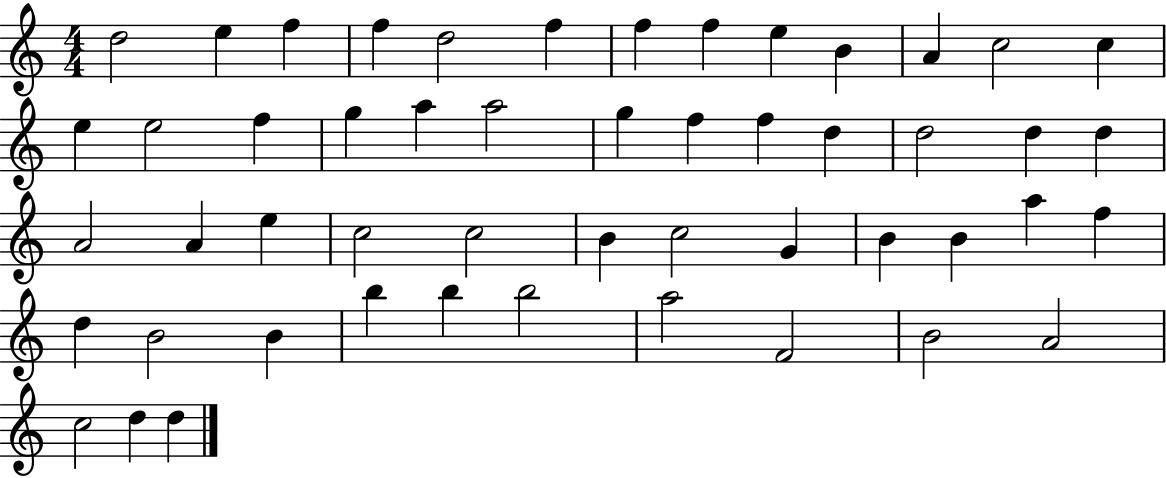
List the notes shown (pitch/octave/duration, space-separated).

D5/h E5/q F5/q F5/q D5/h F5/q F5/q F5/q E5/q B4/q A4/q C5/h C5/q E5/q E5/h F5/q G5/q A5/q A5/h G5/q F5/q F5/q D5/q D5/h D5/q D5/q A4/h A4/q E5/q C5/h C5/h B4/q C5/h G4/q B4/q B4/q A5/q F5/q D5/q B4/h B4/q B5/q B5/q B5/h A5/h F4/h B4/h A4/h C5/h D5/q D5/q